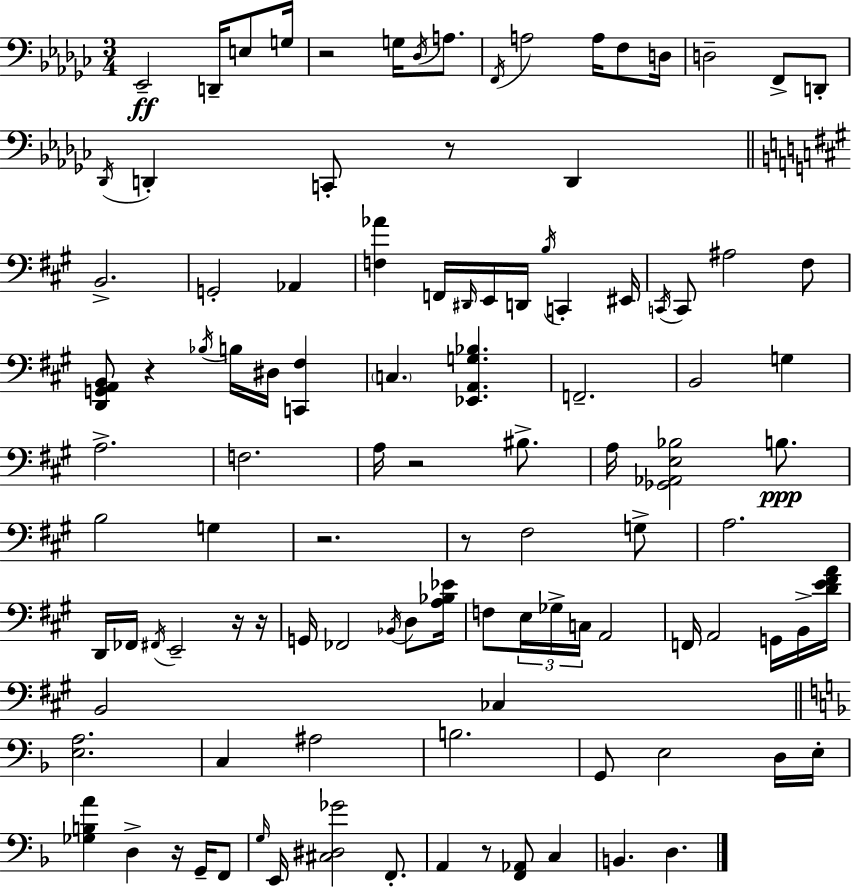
Eb2/h D2/s E3/e G3/s R/h G3/s {Db3/s} A3/e. {F2/s} A3/h A3/s F3/e D3/s D3/h F2/e D2/e {Db2/s} D2/q C2/e R/e D2/q B2/h. G2/h Ab2/q [F3,Ab4]/q F2/s {D#2/s} E2/s D2/s {B3/s} C2/q E#2/s {C2/s} C2/e A#3/h F#3/e [D2,G2,A2,B2]/e R/q {Bb3/s} B3/s D#3/s [C2,F#3]/q C3/q. [Eb2,A2,G3,Bb3]/q. F2/h. B2/h G3/q A3/h. F3/h. A3/s R/h B#3/e. A3/s [Gb2,Ab2,E3,Bb3]/h B3/e. B3/h G3/q R/h. R/e F#3/h G3/e A3/h. D2/s Fb2/s {F#2/s} E2/h R/s R/s G2/s Fb2/h {Bb2/s} D3/e [A3,Bb3,Eb4]/s F3/e 3(E3/s Gb3/s C3/s) A2/h F2/s A2/h G2/s B2/s [D4,E4,F#4,A4]/s B2/h Cb3/q [E3,A3]/h. C3/q A#3/h B3/h. G2/e E3/h D3/s E3/s [Gb3,B3,A4]/q D3/q R/s G2/s F2/e {G3/s} E2/s [C#3,D#3,Gb4]/h F2/e. A2/q R/e [F2,Ab2]/e C3/q B2/q. D3/q.